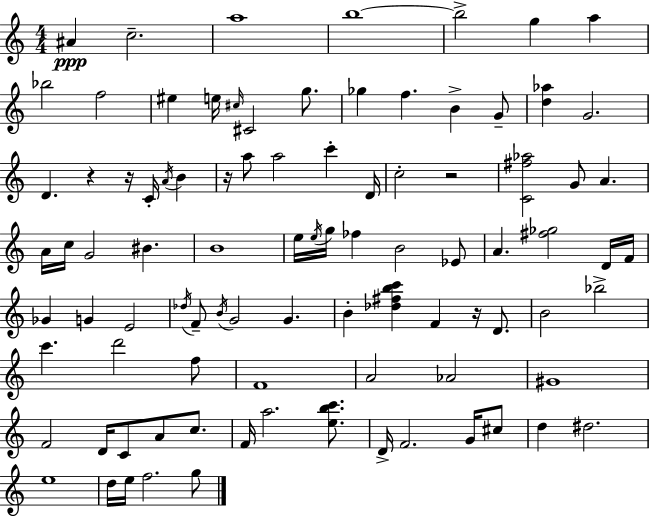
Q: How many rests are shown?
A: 5